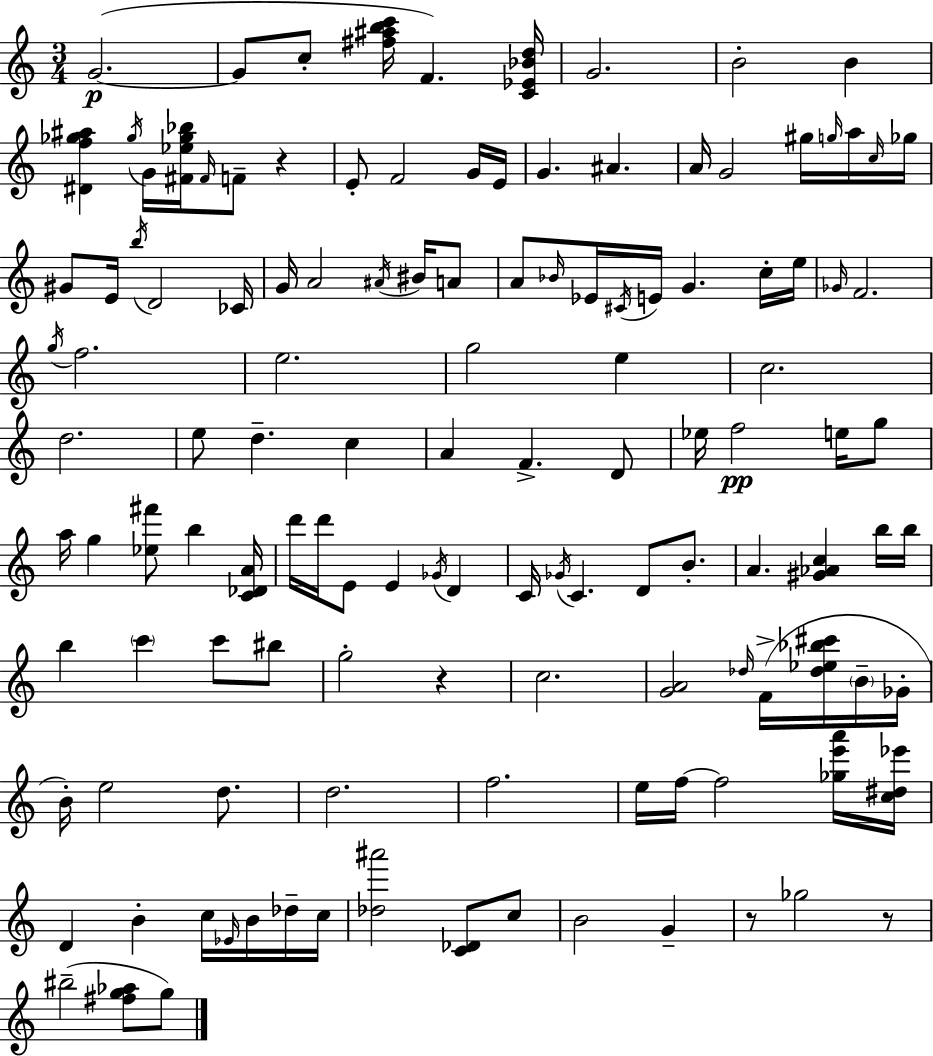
{
  \clef treble
  \numericTimeSignature
  \time 3/4
  \key c \major
  g'2.~(\p | g'8 c''8-. <fis'' ais'' b'' c'''>16 f'4.) <c' ees' bes' d''>16 | g'2. | b'2-. b'4 | \break <dis' f'' ges'' ais''>4 \acciaccatura { ges''16 } g'16 <fis' ees'' ges'' bes''>16 \grace { fis'16 } f'8-- r4 | e'8-. f'2 g'16 e'16 | g'4. ais'4. | a'16 g'2 gis''16 \grace { g''16 } a''16 \grace { c''16 } ges''16 | \break gis'8 e'16 \acciaccatura { b''16 } d'2 ces'16 | g'16 a'2 \acciaccatura { ais'16 } bis'16 a'8 | a'8 \grace { bes'16 } ees'16 \acciaccatura { cis'16 } e'16 g'4. c''16-. e''16 | \grace { ges'16 } f'2. | \break \acciaccatura { g''16 } f''2. | e''2. | g''2 e''4 | c''2. | \break d''2. | e''8 d''4.-- c''4 | a'4 f'4.-> d'8 | ees''16 f''2\pp e''16 g''8 | \break a''16 g''4 <ees'' fis'''>8 b''4 <c' des' a'>16 | d'''16 d'''16 e'8 e'4 \acciaccatura { ges'16 } d'4 | c'16 \acciaccatura { ges'16 } c'4. d'8 b'8.-. | a'4. <gis' aes' c''>4 b''16 b''16 | \break b''4 \parenthesize c'''4 c'''8 bis''8 | g''2-. r4 | c''2. | <g' a'>2 \grace { des''16 }( f'16-> <des'' ees'' bes'' cis'''>16 \parenthesize b'16-- ges'16-. | \break b'16-.) e''2 d''8. | d''2. | f''2. | e''16 f''16~ f''2 <ges'' e''' a'''>16 <c'' dis'' ees'''>16 | \break d'4 b'4-. c''16 \grace { ees'16 } b'16 des''16-- c''16 | <des'' ais'''>2 <c' des'>8 c''8 | b'2 g'4-- | r8 ges''2 r8 | \break bis''2--( <fis'' g'' aes''>8 g''8) | \bar "|."
}